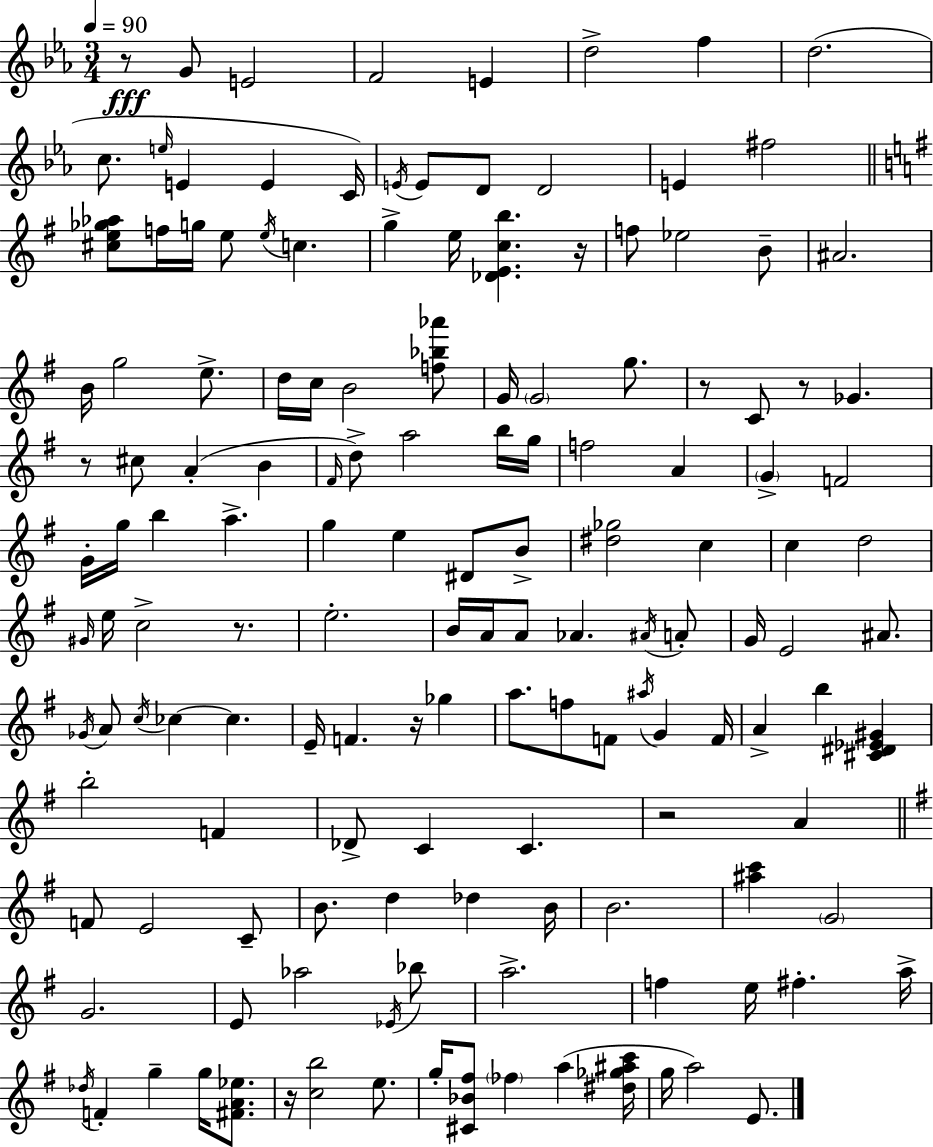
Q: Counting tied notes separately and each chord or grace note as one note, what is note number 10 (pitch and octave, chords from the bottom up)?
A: E4